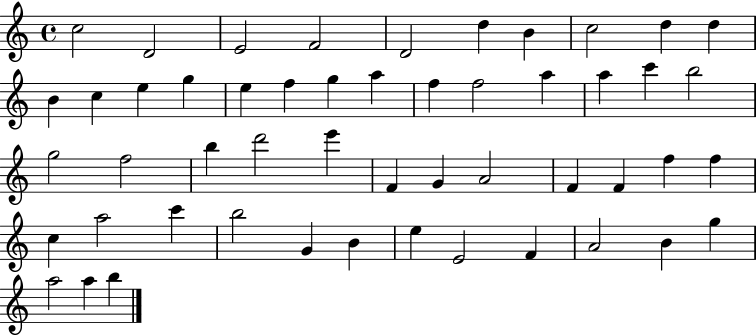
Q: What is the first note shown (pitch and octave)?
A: C5